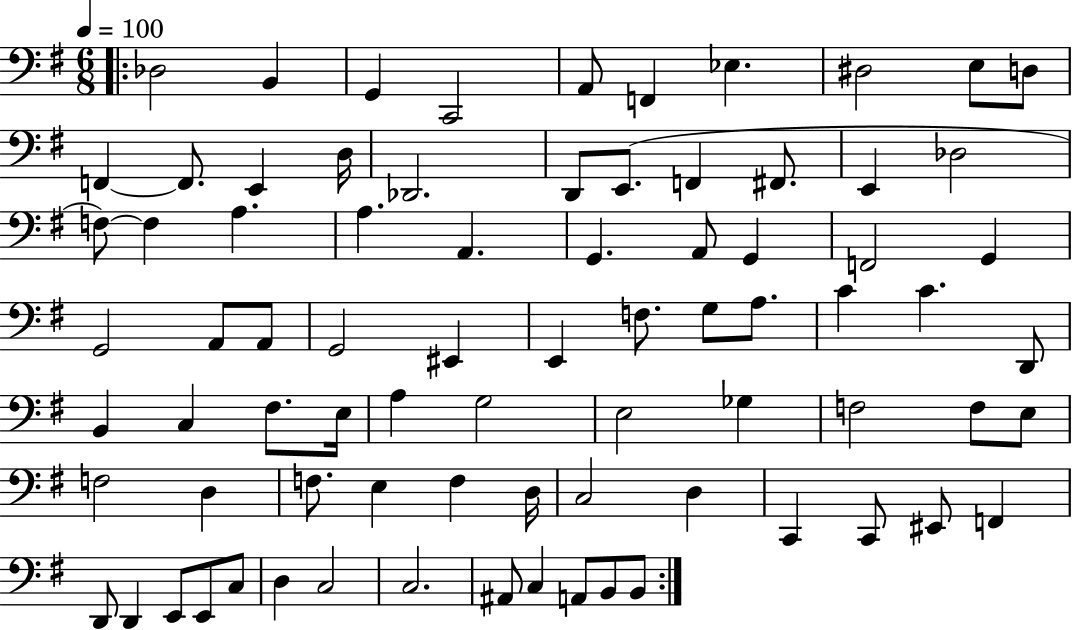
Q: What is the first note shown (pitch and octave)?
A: Db3